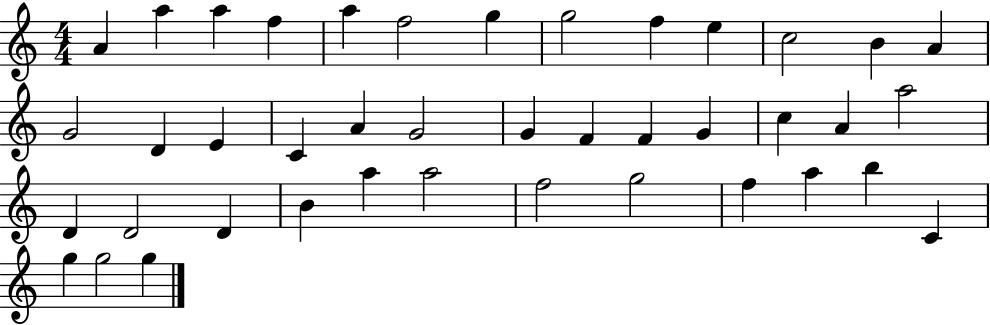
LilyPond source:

{
  \clef treble
  \numericTimeSignature
  \time 4/4
  \key c \major
  a'4 a''4 a''4 f''4 | a''4 f''2 g''4 | g''2 f''4 e''4 | c''2 b'4 a'4 | \break g'2 d'4 e'4 | c'4 a'4 g'2 | g'4 f'4 f'4 g'4 | c''4 a'4 a''2 | \break d'4 d'2 d'4 | b'4 a''4 a''2 | f''2 g''2 | f''4 a''4 b''4 c'4 | \break g''4 g''2 g''4 | \bar "|."
}